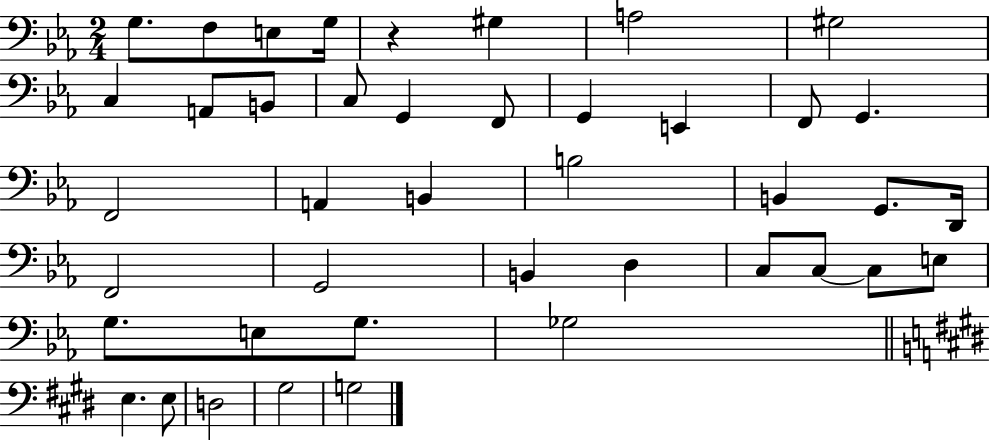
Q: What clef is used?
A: bass